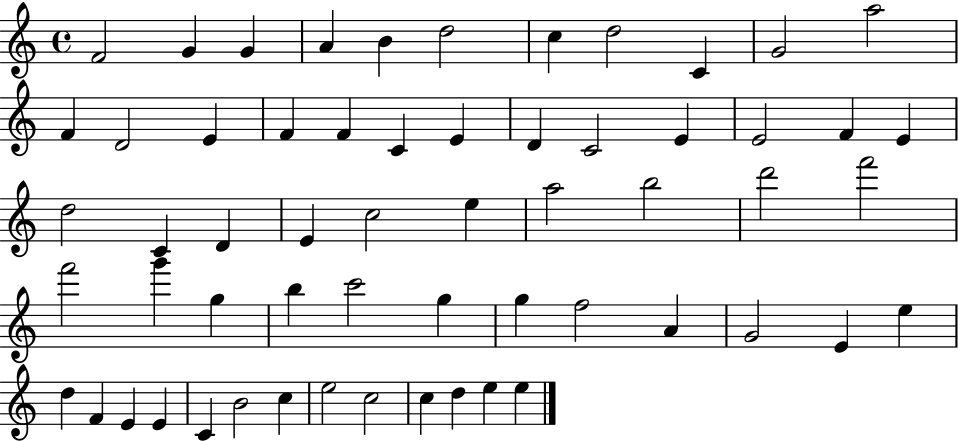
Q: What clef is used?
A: treble